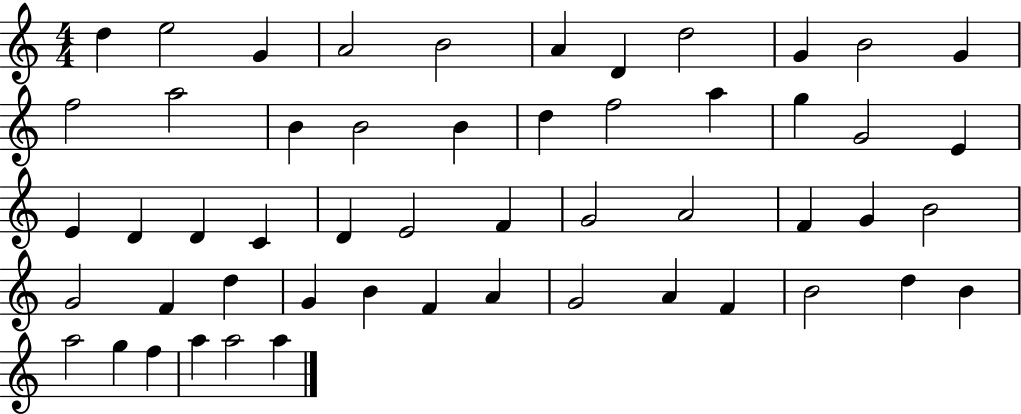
D5/q E5/h G4/q A4/h B4/h A4/q D4/q D5/h G4/q B4/h G4/q F5/h A5/h B4/q B4/h B4/q D5/q F5/h A5/q G5/q G4/h E4/q E4/q D4/q D4/q C4/q D4/q E4/h F4/q G4/h A4/h F4/q G4/q B4/h G4/h F4/q D5/q G4/q B4/q F4/q A4/q G4/h A4/q F4/q B4/h D5/q B4/q A5/h G5/q F5/q A5/q A5/h A5/q